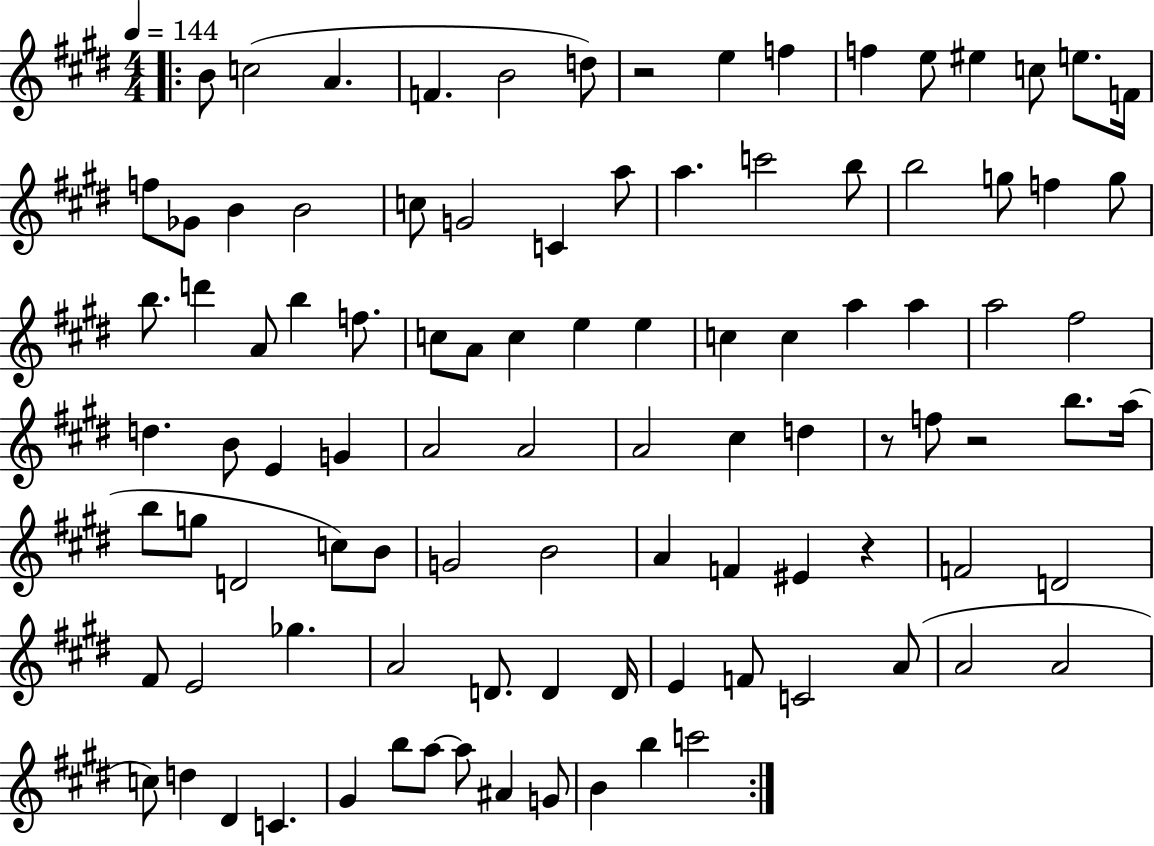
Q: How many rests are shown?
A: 4